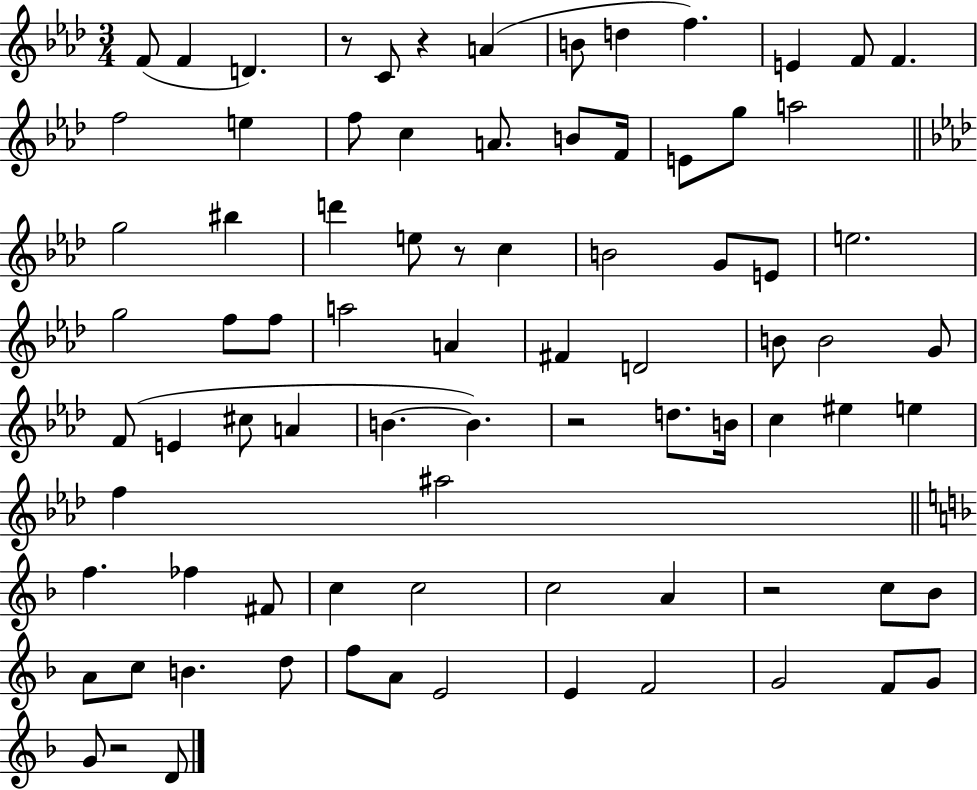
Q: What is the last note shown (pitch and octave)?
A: D4